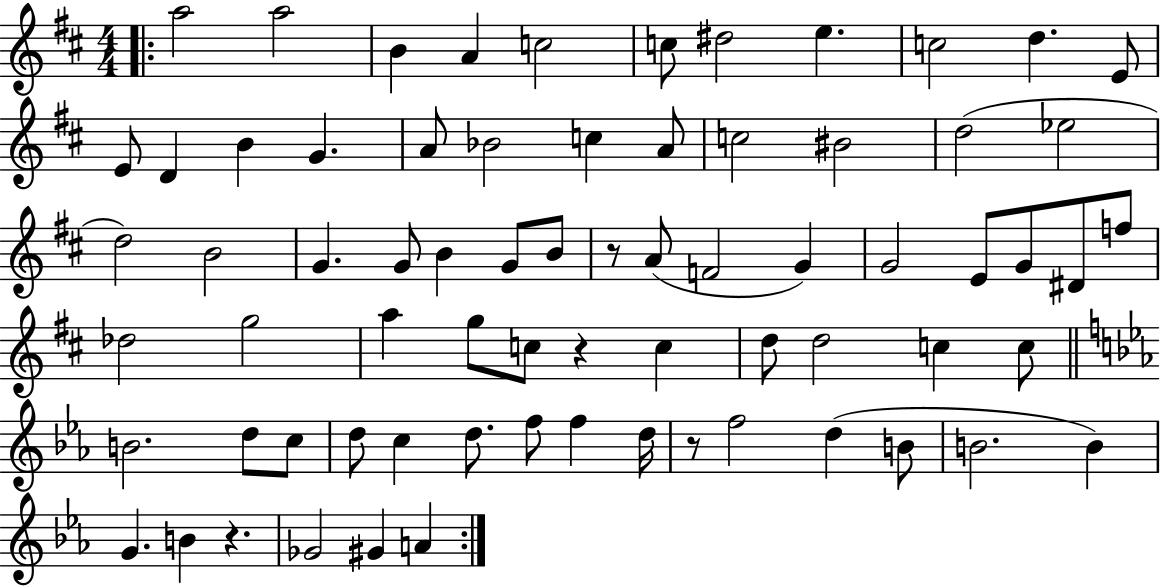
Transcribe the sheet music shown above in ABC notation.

X:1
T:
M:4/4
L:1/8
K:D
|: a4 a4 | B2 A2 =c4 | =c ^d4 e3 | =c4 d3 E |
E D2 B2 G3 | A _B4 =c2 A | =c4 ^B4 | (d4 _e4 |
d4) B4 | G3 G B2 G B | z (A =F4 G2) | G4 E G ^D =f |
_d4 g4 | a2 g =c z2 =c2 | d d4 =c2 =c ||
K:Eb
=B6 d c | d c2 d3/2 f f2 d/2 | z f4 (d2 =B | =B6 =B2) |
G3 =B2 z3 | _G4 ^G2 =A2 :|